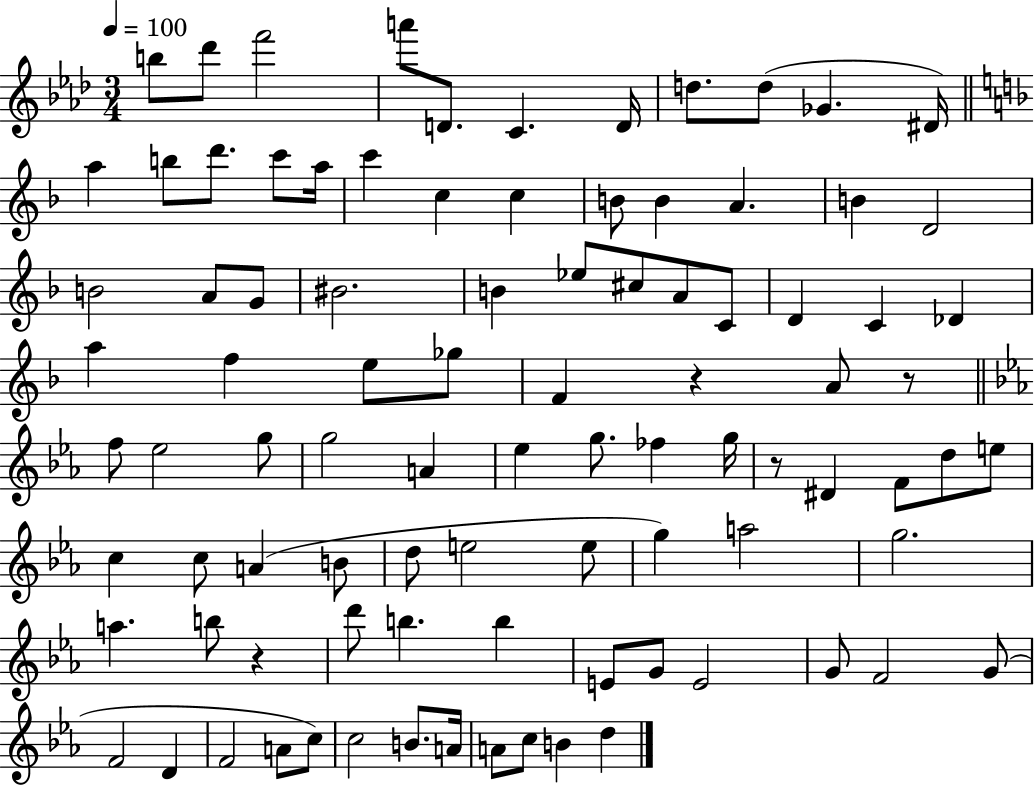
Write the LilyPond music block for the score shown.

{
  \clef treble
  \numericTimeSignature
  \time 3/4
  \key aes \major
  \tempo 4 = 100
  b''8 des'''8 f'''2 | a'''8 d'8. c'4. d'16 | d''8. d''8( ges'4. dis'16) | \bar "||" \break \key d \minor a''4 b''8 d'''8. c'''8 a''16 | c'''4 c''4 c''4 | b'8 b'4 a'4. | b'4 d'2 | \break b'2 a'8 g'8 | bis'2. | b'4 ees''8 cis''8 a'8 c'8 | d'4 c'4 des'4 | \break a''4 f''4 e''8 ges''8 | f'4 r4 a'8 r8 | \bar "||" \break \key c \minor f''8 ees''2 g''8 | g''2 a'4 | ees''4 g''8. fes''4 g''16 | r8 dis'4 f'8 d''8 e''8 | \break c''4 c''8 a'4( b'8 | d''8 e''2 e''8 | g''4) a''2 | g''2. | \break a''4. b''8 r4 | d'''8 b''4. b''4 | e'8 g'8 e'2 | g'8 f'2 g'8( | \break f'2 d'4 | f'2 a'8 c''8) | c''2 b'8. a'16 | a'8 c''8 b'4 d''4 | \break \bar "|."
}